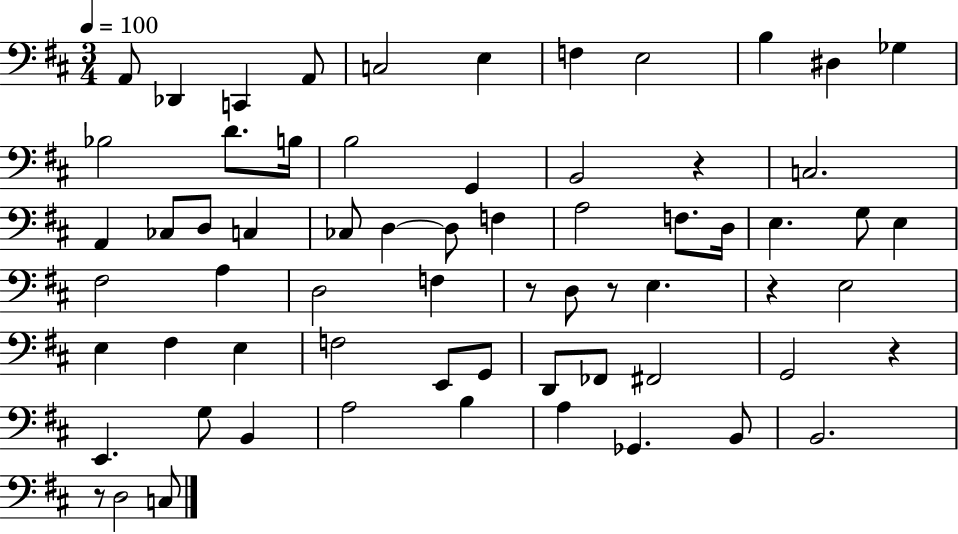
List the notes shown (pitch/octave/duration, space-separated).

A2/e Db2/q C2/q A2/e C3/h E3/q F3/q E3/h B3/q D#3/q Gb3/q Bb3/h D4/e. B3/s B3/h G2/q B2/h R/q C3/h. A2/q Cb3/e D3/e C3/q Cb3/e D3/q D3/e F3/q A3/h F3/e. D3/s E3/q. G3/e E3/q F#3/h A3/q D3/h F3/q R/e D3/e R/e E3/q. R/q E3/h E3/q F#3/q E3/q F3/h E2/e G2/e D2/e Fb2/e F#2/h G2/h R/q E2/q. G3/e B2/q A3/h B3/q A3/q Gb2/q. B2/e B2/h. R/e D3/h C3/e